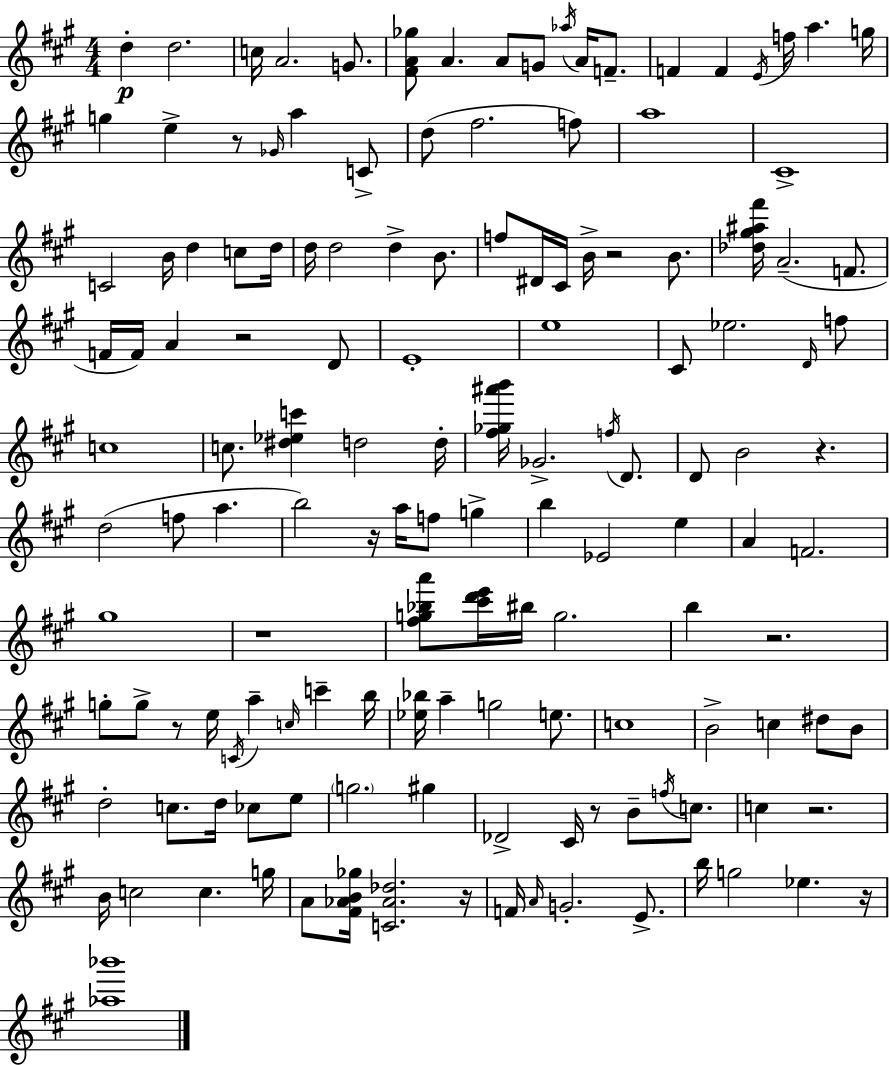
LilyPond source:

{
  \clef treble
  \numericTimeSignature
  \time 4/4
  \key a \major
  d''4-.\p d''2. | c''16 a'2. g'8. | <fis' a' ges''>8 a'4. a'8 g'8 \acciaccatura { aes''16 } a'16 f'8.-- | f'4 f'4 \acciaccatura { e'16 } f''16 a''4. g''16 | \break g''4 e''4-> r8 \grace { ges'16 } a''4 c'8-> | d''8( fis''2. f''8) | a''1 | cis'1-> | \break c'2 b'16 d''4 c''8 d''16 | d''16 d''2 d''4-> b'8. | f''8 dis'16 cis'16 b'16-> r2 b'8. | <des'' gis'' ais'' fis'''>16 a'2.--( f'8. | \break f'16 f'16) a'4 r2 d'8 | e'1-. | e''1 | cis'8 ees''2. \grace { d'16 } f''8 | \break c''1 | c''8. <dis'' ees'' c'''>4 d''2 d''16-. | <fis'' ges'' ais''' b'''>16 ges'2.-> \acciaccatura { f''16 } d'8. | d'8 b'2 r4. | \break d''2( f''8 a''4. | b''2) r16 a''16 f''8 g''4-> | b''4 ees'2 e''4 | a'4 f'2. | \break gis''1 | r1 | <fis'' g'' bes'' a'''>8 <cis''' d''' e'''>16 bis''16 g''2. | b''4 r2. | \break g''8-. g''8-> r8 e''16 \acciaccatura { c'16 } a''4-- \grace { c''16 } c'''4-- b''16 | <ees'' bes''>16 a''4-- g''2 e''8. | c''1 | b'2-> c''4 dis''8 b'8 | \break d''2-. c''8. d''16 ces''8 e''8 | \parenthesize g''2. gis''4 | des'2-> cis'16 r8 b'8-- \acciaccatura { f''16 } c''8. | c''4 r2. | \break b'16 c''2 c''4. g''16 | a'8 <fis' aes' b' ges''>16 <c' aes' des''>2. r16 | f'16 \grace { a'16 } g'2.-. e'8.-> | b''16 g''2 ees''4. r16 | \break <aes'' bes'''>1 | \bar "|."
}